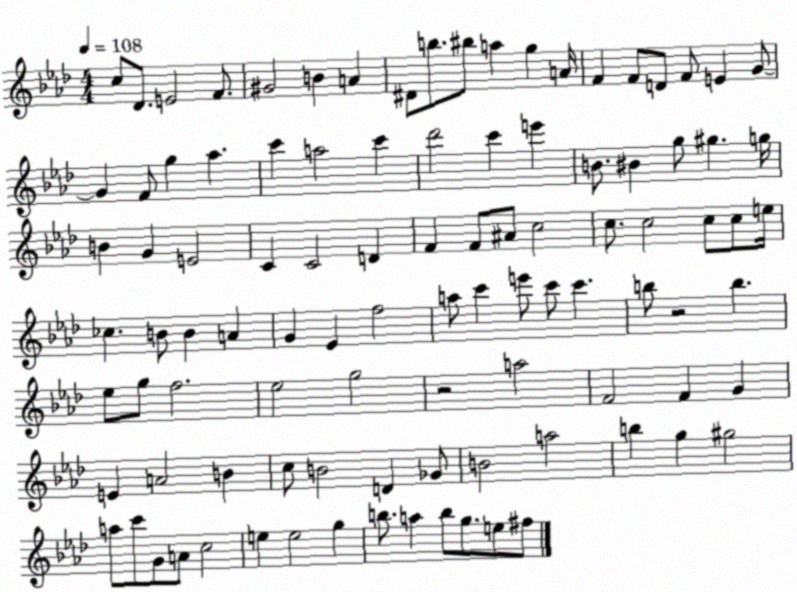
X:1
T:
M:4/4
L:1/8
Q:1/4=108
K:Ab
c D3/2 =E4 F3/2 | ^G4 =B2 =A2 | ^D =b3/2 ^b =a2 g2 =A/2 | F2 F =D F =E2 G- |
G2 F g2 a3 | c'2 =a4 c'2 | d'4 c'2 =e'2 | =B3/2 ^B2 g ^g3 =g/2 |
=B2 G2 =E4 | C2 C4 =D2 | F2 F ^A c4 | c3/2 c4 c c =e/2 |
_c3 =B =B2 =A2 | G2 E2 f4 | =a c'2 =e' c' c'3 | =b z4 =b3 |
e g f6 | e4 g4 | z4 =a4 | F4 F2 G2 |
=E2 =A4 =B2 | c =B4 =D2 _G | =B4 =a4 | =b2 g2 ^g4 |
=a c' G =A c4 | =e2 =e4 g2 | =b3/2 =a2 =b g3/2 =e ^f |]